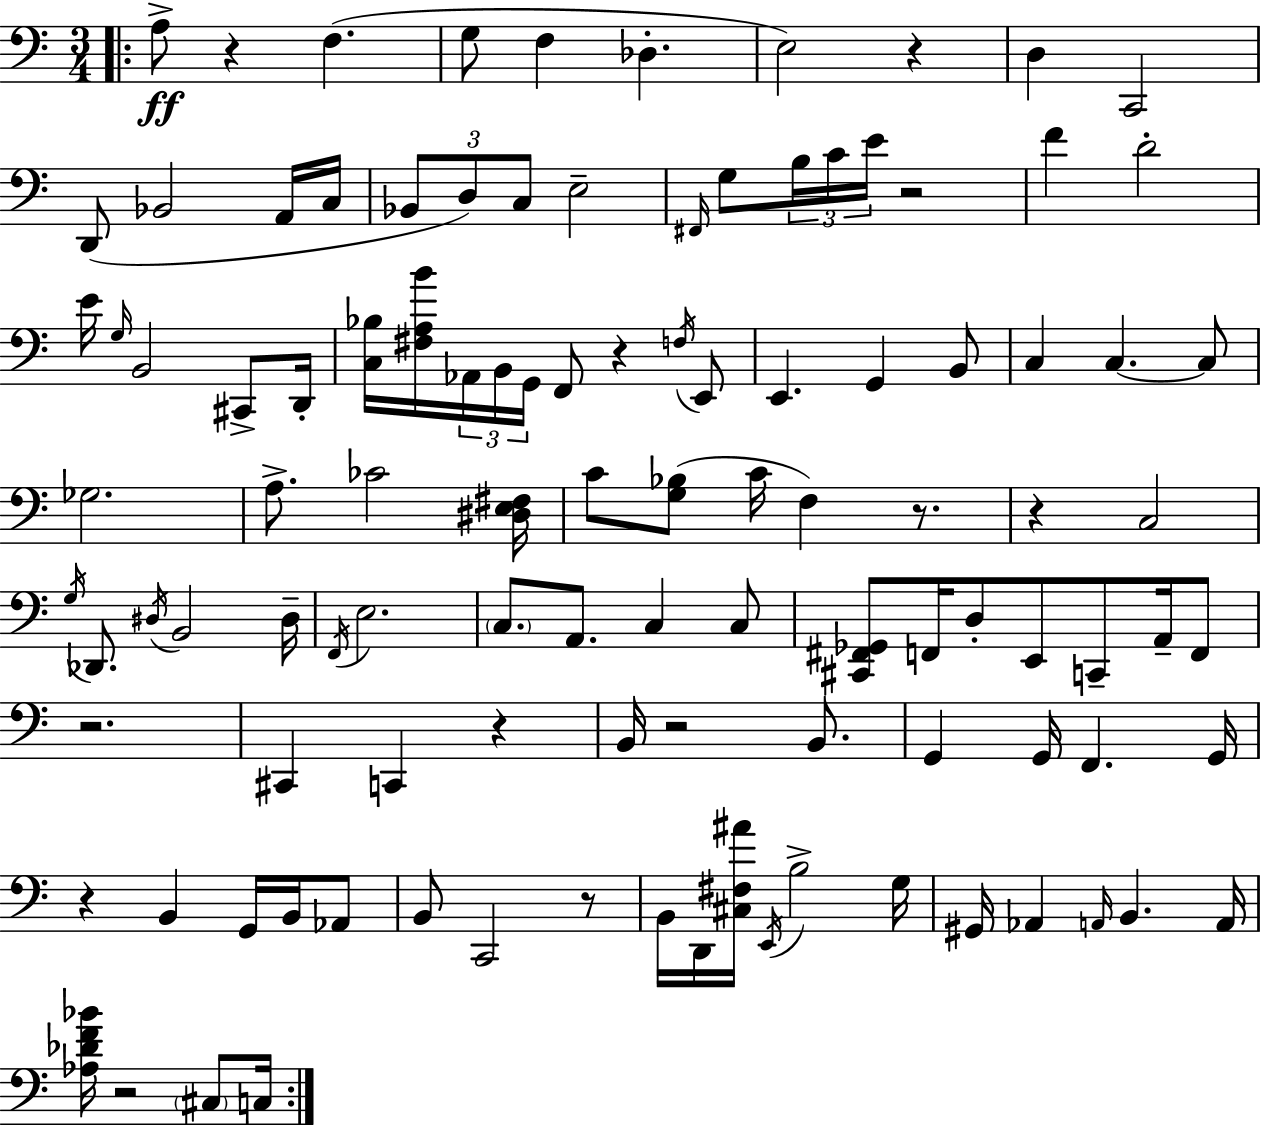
{
  \clef bass
  \numericTimeSignature
  \time 3/4
  \key a \minor
  \repeat volta 2 { \bar ".|:" a8->\ff r4 f4.( | g8 f4 des4.-. | e2) r4 | d4 c,2 | \break d,8( bes,2 a,16 c16 | \tuplet 3/2 { bes,8 d8) c8 } e2-- | \grace { fis,16 } g8 \tuplet 3/2 { b16 c'16 e'16 } r2 | f'4 d'2-. | \break e'16 \grace { g16 } b,2 cis,8-> d,16-. | <c bes>16 <fis a b'>16 \tuplet 3/2 { aes,16 b,16 g,16 } f,8 r4 \acciaccatura { f16 } e,8 | e,4. g,4 b,8 | c4 c4.~ c8 | \break ges2. | a8.-> ces'2 <dis e fis>16 | c'8 <g bes>8( c'16 f4) r8. | r4 c2 | \break \acciaccatura { g16 } des,8. \acciaccatura { dis16 } b,2 dis16-- | \acciaccatura { f,16 } e2. | \parenthesize c8. a,8. c4 c8 | <cis, fis, ges,>8 f,16 d8-. e,8 c,8-- a,16-- f,8 | \break r2. | cis,4 c,4 r4 | b,16 r2 b,8. | g,4 g,16 f,4. g,16 | \break r4 b,4 g,16 b,16 aes,8 | b,8 c,2 r8 | b,16 d,16 <cis fis ais'>16 \acciaccatura { e,16 } b2-> g16 | gis,16 aes,4 \grace { a,16 } b,4. a,16 | \break <aes des' f' bes'>16 r2 \parenthesize cis8 c16 | }
}